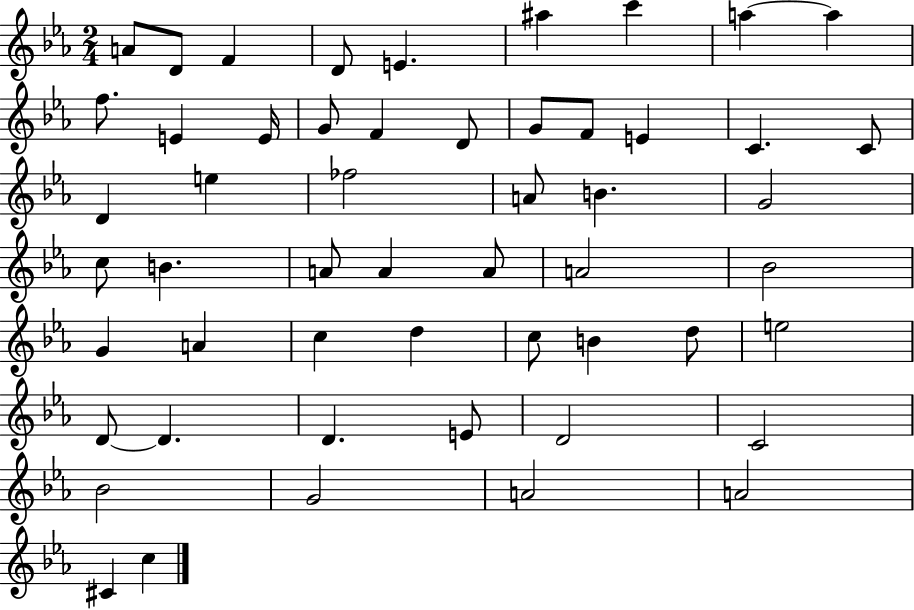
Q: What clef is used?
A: treble